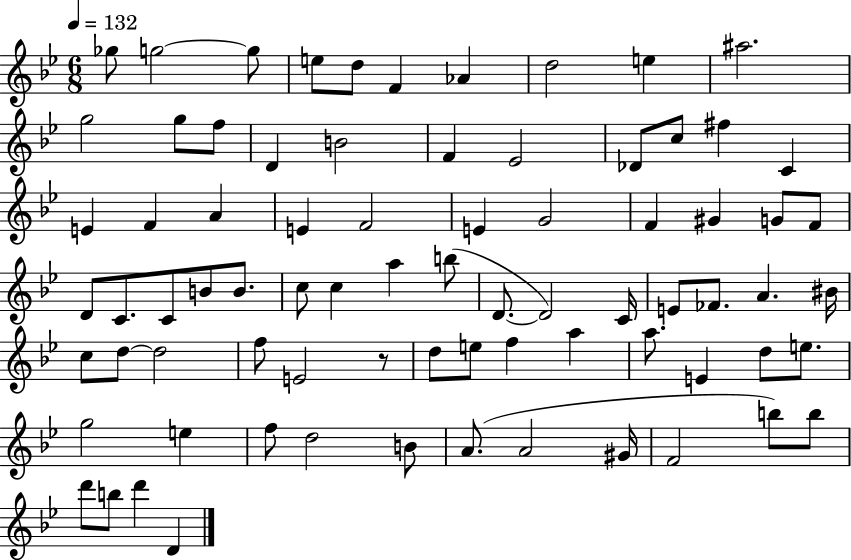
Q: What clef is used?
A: treble